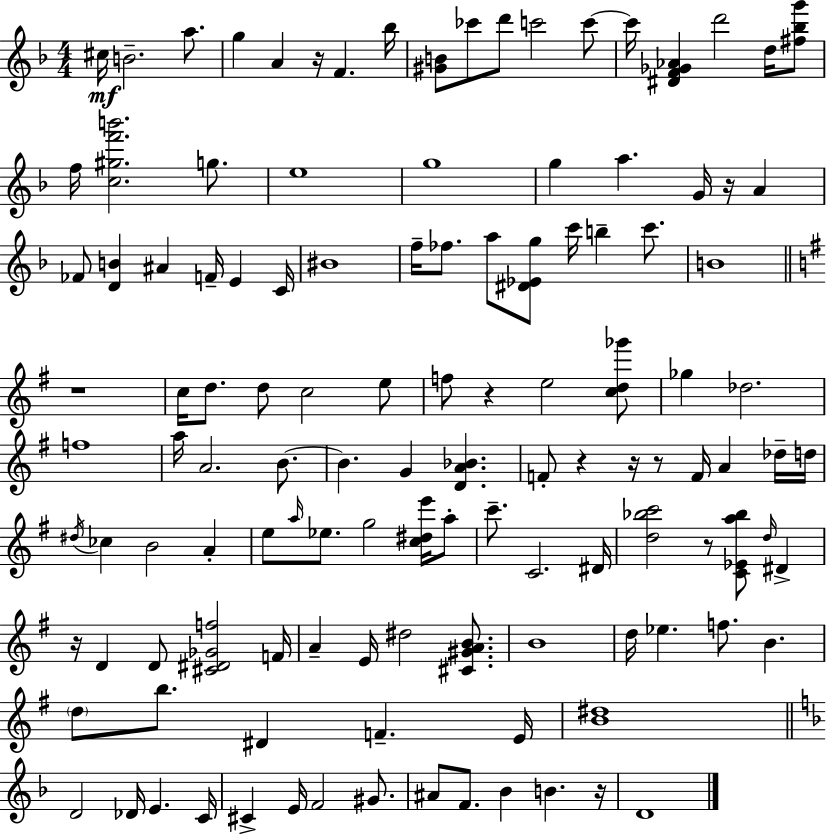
C#5/s B4/h. A5/e. G5/q A4/q R/s F4/q. Bb5/s [G#4,B4]/e Cb6/e D6/e C6/h C6/e C6/s [D#4,F4,Gb4,Ab4]/q D6/h D5/s [F#5,Bb5,G6]/e F5/s [C5,G#5,F6,B6]/h. G5/e. E5/w G5/w G5/q A5/q. G4/s R/s A4/q Fb4/e [D4,B4]/q A#4/q F4/s E4/q C4/s B#4/w F5/s Fb5/e. A5/e [D#4,Eb4,G5]/e C6/s B5/q C6/e. B4/w R/w C5/s D5/e. D5/e C5/h E5/e F5/e R/q E5/h [C5,D5,Gb6]/e Gb5/q Db5/h. F5/w A5/s A4/h. B4/e. B4/q. G4/q [D4,A4,Bb4]/q. F4/e R/q R/s R/e F4/s A4/q Db5/s D5/s {D#5/s} Cb5/q B4/h A4/q E5/e {A5/s} Eb5/e. G5/h [C5,D#5,E6]/s A5/e C6/e. C4/h. D#4/s [D5,Bb5,C6]/h R/e [C4,Eb4,A5,Bb5]/e {D5/s} D#4/q R/s D4/q D4/e [C#4,D#4,Gb4,F5]/h F4/s A4/q E4/s D#5/h [C#4,G#4,A4,B4]/e. B4/w D5/s Eb5/q. F5/e. B4/q. D5/e B5/e. D#4/q F4/q. E4/s [B4,D#5]/w D4/h Db4/s E4/q. C4/s C#4/q E4/s F4/h G#4/e. A#4/e F4/e. Bb4/q B4/q. R/s D4/w